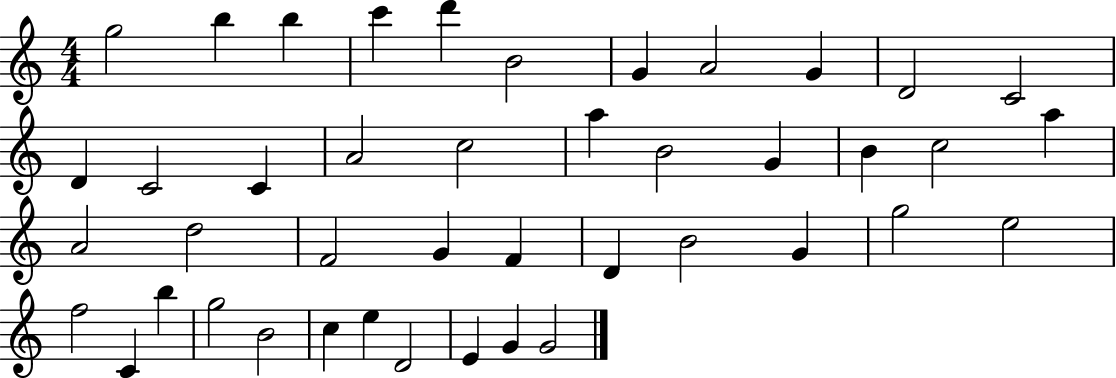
G5/h B5/q B5/q C6/q D6/q B4/h G4/q A4/h G4/q D4/h C4/h D4/q C4/h C4/q A4/h C5/h A5/q B4/h G4/q B4/q C5/h A5/q A4/h D5/h F4/h G4/q F4/q D4/q B4/h G4/q G5/h E5/h F5/h C4/q B5/q G5/h B4/h C5/q E5/q D4/h E4/q G4/q G4/h